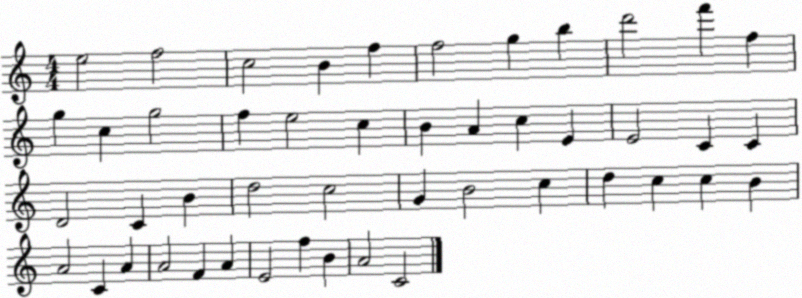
X:1
T:
M:4/4
L:1/8
K:C
e4 f4 | c4 B2 f2 | f4 g2 b2 | d'4 f'2 f2 |
g2 c2 g4 | f2 e4 c2 | B2 A2 c2 E2 | E4 C2 C2 |
D4 C2 B2 | d4 c4 | G2 B4 c2 | d2 c2 c2 B2 |
A4 C2 A2 | A4 F2 A2 | E4 f2 B2 | A4 C4 |]